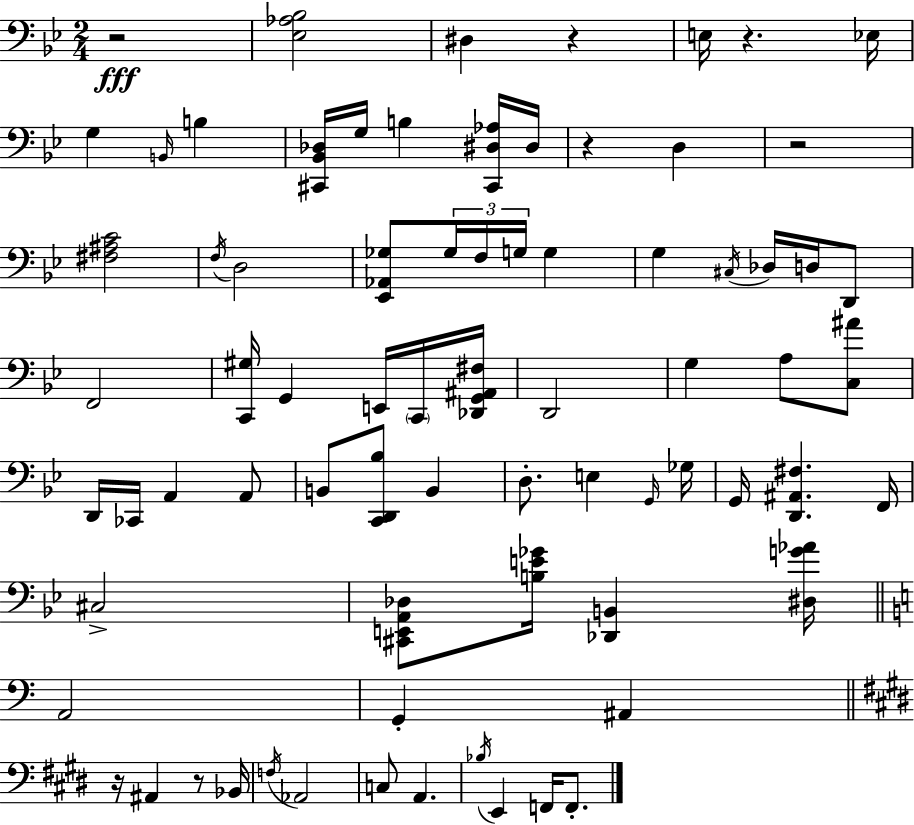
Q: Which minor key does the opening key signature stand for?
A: G minor